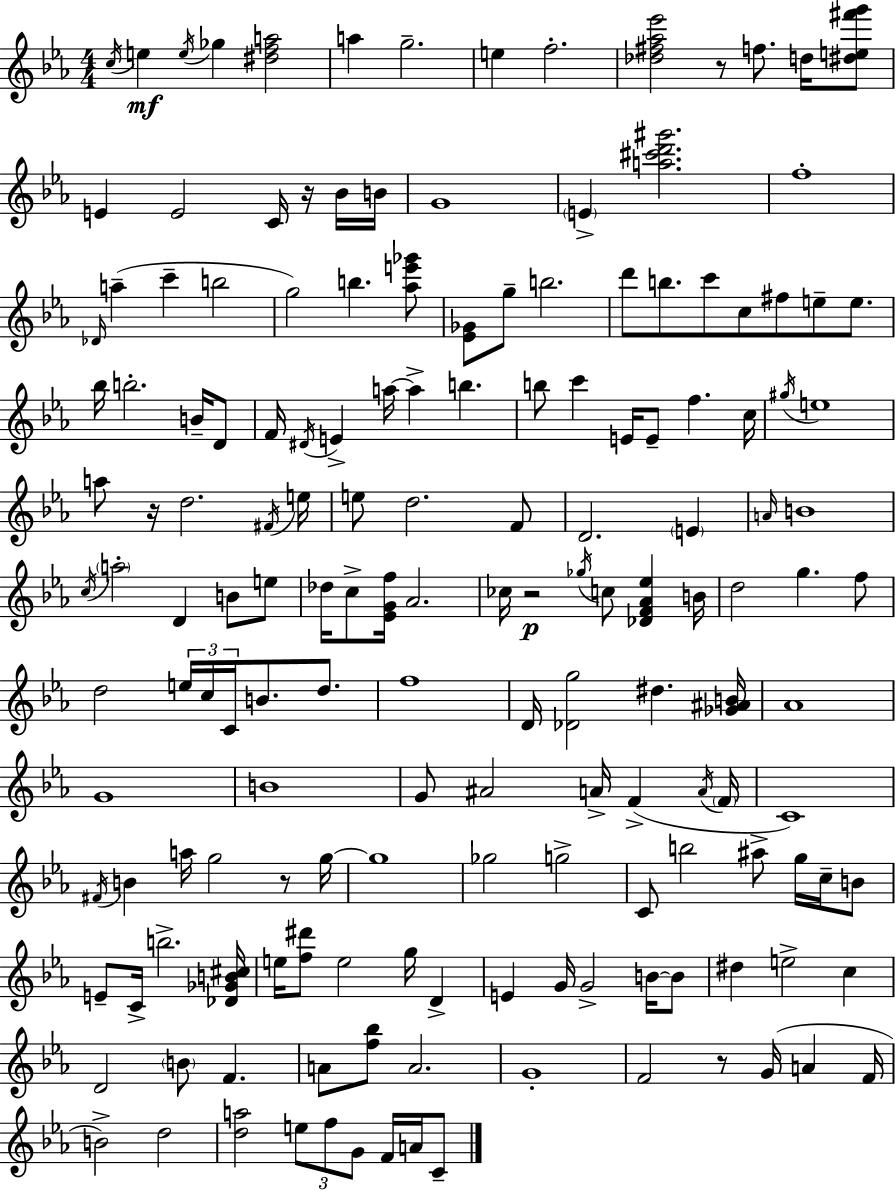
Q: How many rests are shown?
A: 6